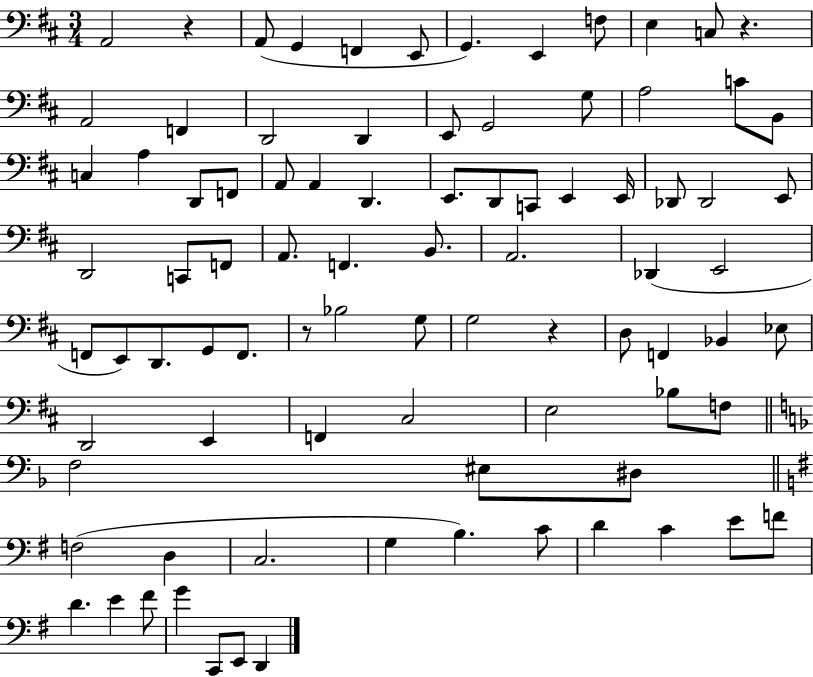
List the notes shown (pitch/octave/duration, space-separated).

A2/h R/q A2/e G2/q F2/q E2/e G2/q. E2/q F3/e E3/q C3/e R/q. A2/h F2/q D2/h D2/q E2/e G2/h G3/e A3/h C4/e B2/e C3/q A3/q D2/e F2/e A2/e A2/q D2/q. E2/e. D2/e C2/e E2/q E2/s Db2/e Db2/h E2/e D2/h C2/e F2/e A2/e. F2/q. B2/e. A2/h. Db2/q E2/h F2/e E2/e D2/e. G2/e F2/e. R/e Bb3/h G3/e G3/h R/q D3/e F2/q Bb2/q Eb3/e D2/h E2/q F2/q C#3/h E3/h Bb3/e F3/e F3/h E#3/e D#3/e F3/h D3/q C3/h. G3/q B3/q. C4/e D4/q C4/q E4/e F4/e D4/q. E4/q F#4/e G4/q C2/e E2/e D2/q